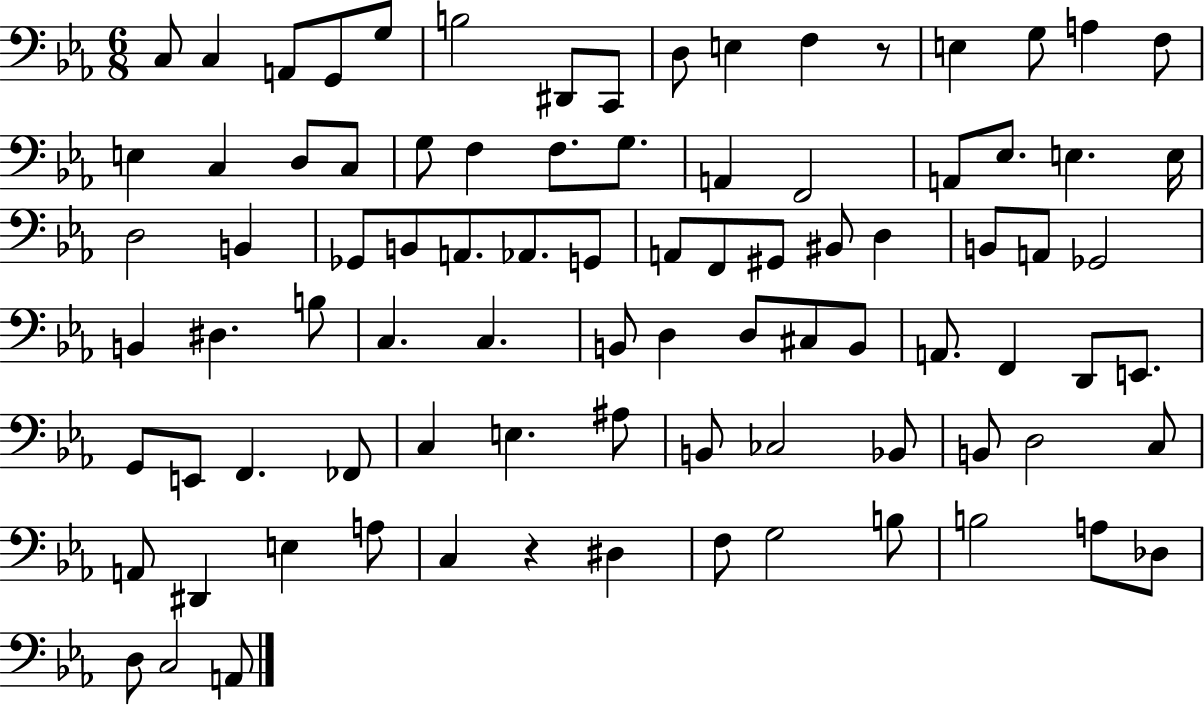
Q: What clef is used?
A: bass